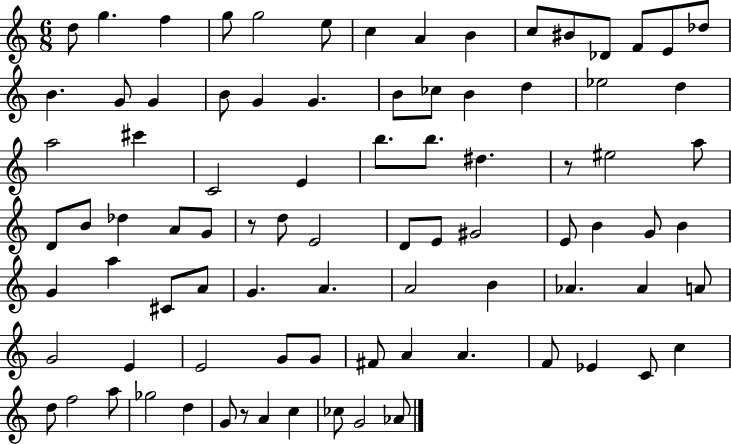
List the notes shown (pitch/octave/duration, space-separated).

D5/e G5/q. F5/q G5/e G5/h E5/e C5/q A4/q B4/q C5/e B#4/e Db4/e F4/e E4/e Db5/e B4/q. G4/e G4/q B4/e G4/q G4/q. B4/e Cb5/e B4/q D5/q Eb5/h D5/q A5/h C#6/q C4/h E4/q B5/e. B5/e. D#5/q. R/e E#5/h A5/e D4/e B4/e Db5/q A4/e G4/e R/e D5/e E4/h D4/e E4/e G#4/h E4/e B4/q G4/e B4/q G4/q A5/q C#4/e A4/e G4/q. A4/q. A4/h B4/q Ab4/q. Ab4/q A4/e G4/h E4/q E4/h G4/e G4/e F#4/e A4/q A4/q. F4/e Eb4/q C4/e C5/q D5/e F5/h A5/e Gb5/h D5/q G4/e R/e A4/q C5/q Cb5/e G4/h Ab4/e